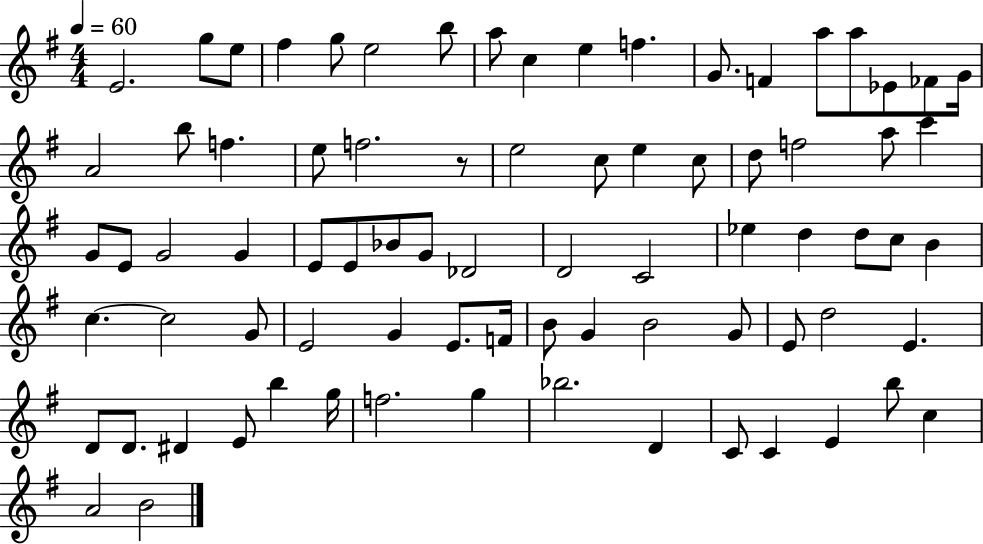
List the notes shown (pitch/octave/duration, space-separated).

E4/h. G5/e E5/e F#5/q G5/e E5/h B5/e A5/e C5/q E5/q F5/q. G4/e. F4/q A5/e A5/e Eb4/e Fb4/e G4/s A4/h B5/e F5/q. E5/e F5/h. R/e E5/h C5/e E5/q C5/e D5/e F5/h A5/e C6/q G4/e E4/e G4/h G4/q E4/e E4/e Bb4/e G4/e Db4/h D4/h C4/h Eb5/q D5/q D5/e C5/e B4/q C5/q. C5/h G4/e E4/h G4/q E4/e. F4/s B4/e G4/q B4/h G4/e E4/e D5/h E4/q. D4/e D4/e. D#4/q E4/e B5/q G5/s F5/h. G5/q Bb5/h. D4/q C4/e C4/q E4/q B5/e C5/q A4/h B4/h